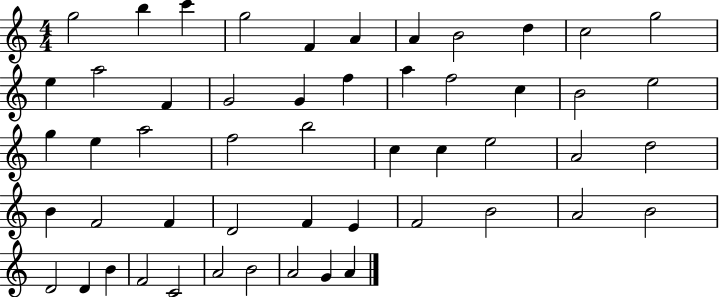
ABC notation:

X:1
T:
M:4/4
L:1/8
K:C
g4 b2 c'2 | g4 F2 A2 | A2 B4 d2 | c4 g4 |
e2 a4 F2 | G4 G2 f2 | a2 f4 c2 | B4 e4 |
g2 e2 a4 | f4 b4 | c2 c2 e4 | A4 d4 |
B2 F4 F2 | D4 F2 E2 | F4 B4 | A4 B4 |
D4 D2 B2 | F4 C4 | A4 B4 | A4 G2 A2 |]